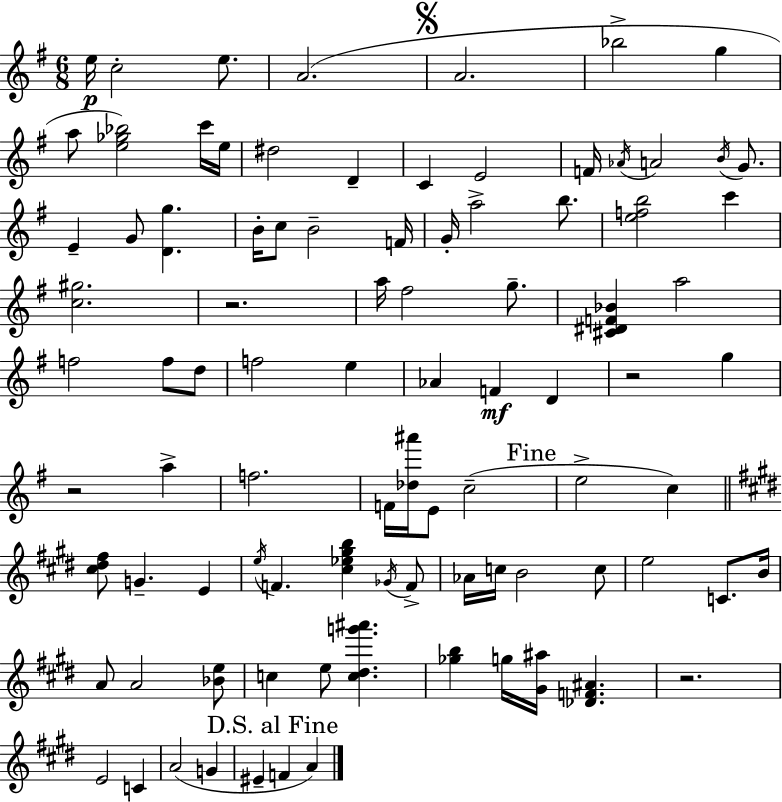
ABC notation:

X:1
T:
M:6/8
L:1/8
K:Em
!p!e/2 .c4 e3/2 | (A6 !segno!| A6 | !accent!_b4 g2 |
a [e_g_b]4) c'/2 e/2 | ^d4 !tenuto!=D2 | C2 E4 | =F/2 {/_A/2} =A4 {/B/2} G3/2 |
!tenuto!E2 G [Dg]3 | .B/2 c !tenuto!B4 =F/2 | .G/2 !accent!a4 b3/2 | [e=fb]4 c'2 |
[c^g]6 | z6 | a/2 f4 !tenuto!g3/2 | [^C^D=F_B]2 a4 |
=f4 =f d | =f4 e2 | _A2 !mf!=F2 D2 | z4 g2 |
z4 !accent!a2 | =f6 | =F/2 [_d^a']/2 E (!tenuto!c4 "^Fine"| !accent!e4 c2) ||
K:E
[cdf] !tenuto!=G3 E2 | {/e/2} =F3 [c_egb]2 {/_G/2} !accent!=F | _A/2 =c/2 B4 =c | e4 =C3/2 B/2 |
A A4 [_Be] | =c2 e [=cd=g'^a']3 | [_gb]2 =g/2 [^G^a]/2 [_D=F^A]3 | z6 |
E4 =C2 | (A4 =G2 | !tenuto!^E2 =F2 A2) "^D.S. al Fine"|]